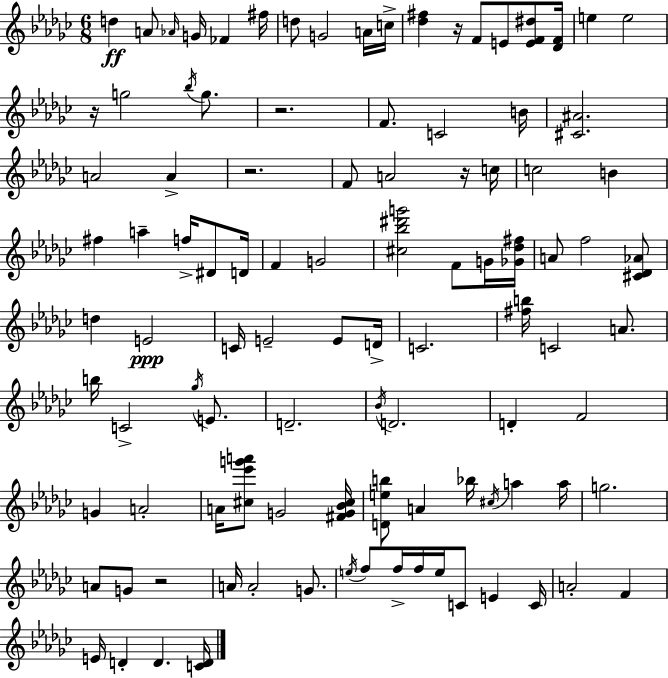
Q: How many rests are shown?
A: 6